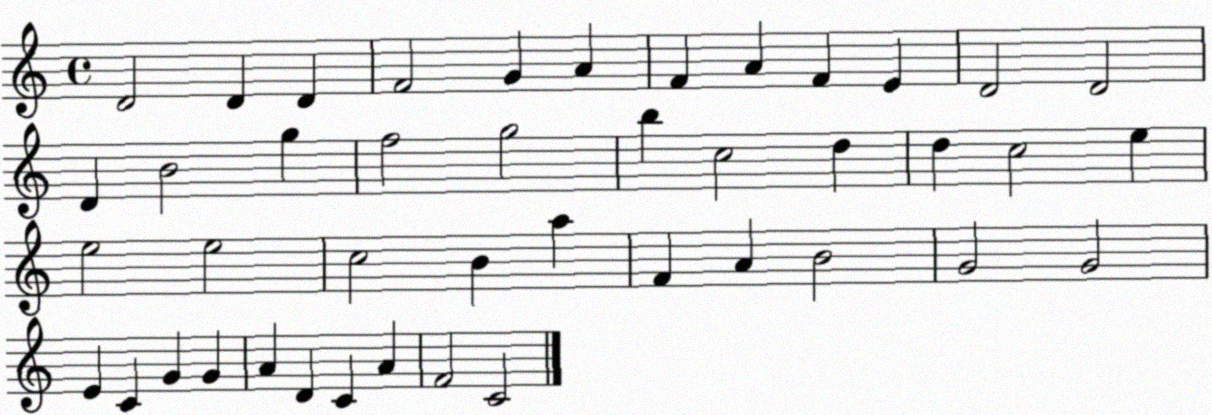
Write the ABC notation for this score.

X:1
T:
M:C
L:1/8
K:C
D4 D2 D2 | F4 G2 A2 | F2 A2 F2 E2 | D4 D4 |
D2 B4 g2 | f4 g4 | b2 c4 d2 | d2 c4 e2 |
e4 e4 | c4 B2 a2 | F2 A2 B4 | G4 G4 |
E2 C2 G2 G2 | A2 D2 C2 A2 | F4 C4 |]